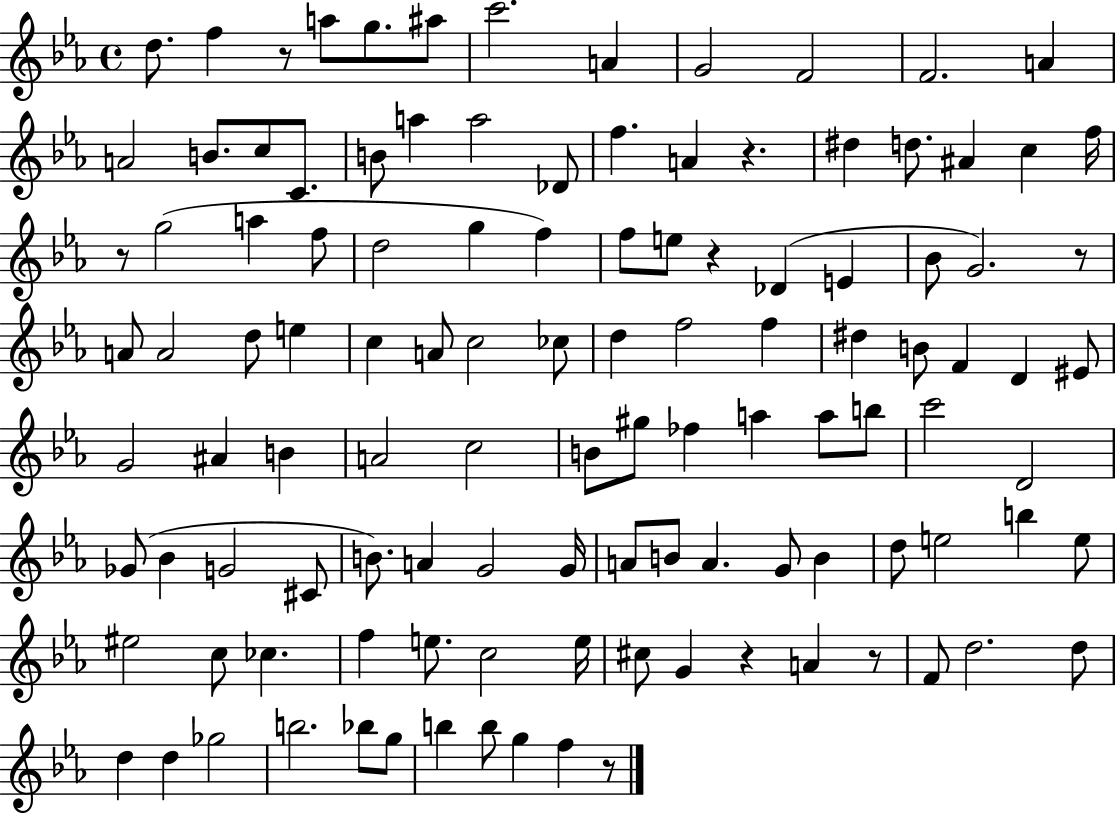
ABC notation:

X:1
T:
M:C
L:1/8
K:Eb
d3/2 f2 z =a g3/2 ^a | c'6 =A2 | G4 F4 | F6 =A2 |
=A4 =B3/2 c C3/2 | =B =a2 =a4 _D | f3 =A2 z3 | ^d2 =d3/2 ^A2 c2 f/2 |
z (g4 =a2 f | d4 g2 f2) | f =e z2 (_D2 =E2 | B G6) z |
=A =A4 d =e2 | c2 =A c4 _c | d2 f4 f2 | ^d2 =B F2 =D2 ^E |
G4 ^A2 =B2 | =A4 c4 | =B ^g _f2 =a2 =a =b | c'4 D4 |
(_G B2 =G4 ^C | =B3/2) =A2 G4 G/2 | =A =B =A3 G =B2 | d =e4 =b2 =e |
^e4 c _c3 | f2 =e3/2 c4 =e/2 | ^c G2 z2 =A2 z | F d6 d |
d2 d2 _g4 | =b6 _b g | =b2 =b g2 f2 z |]